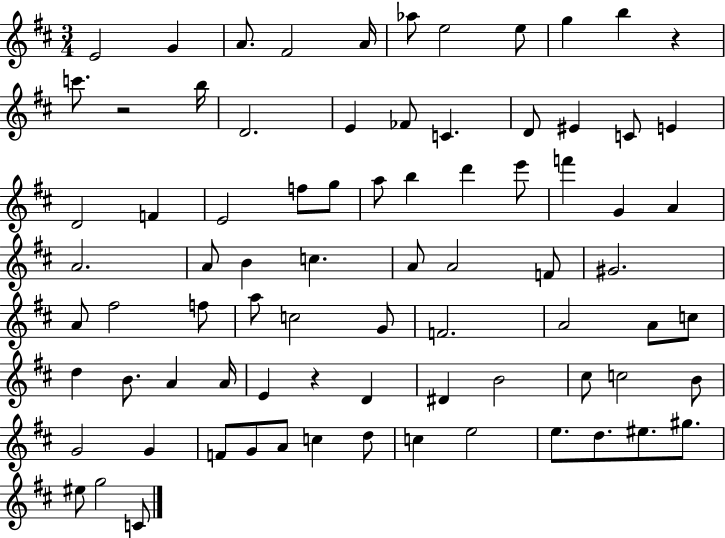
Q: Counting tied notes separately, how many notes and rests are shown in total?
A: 80